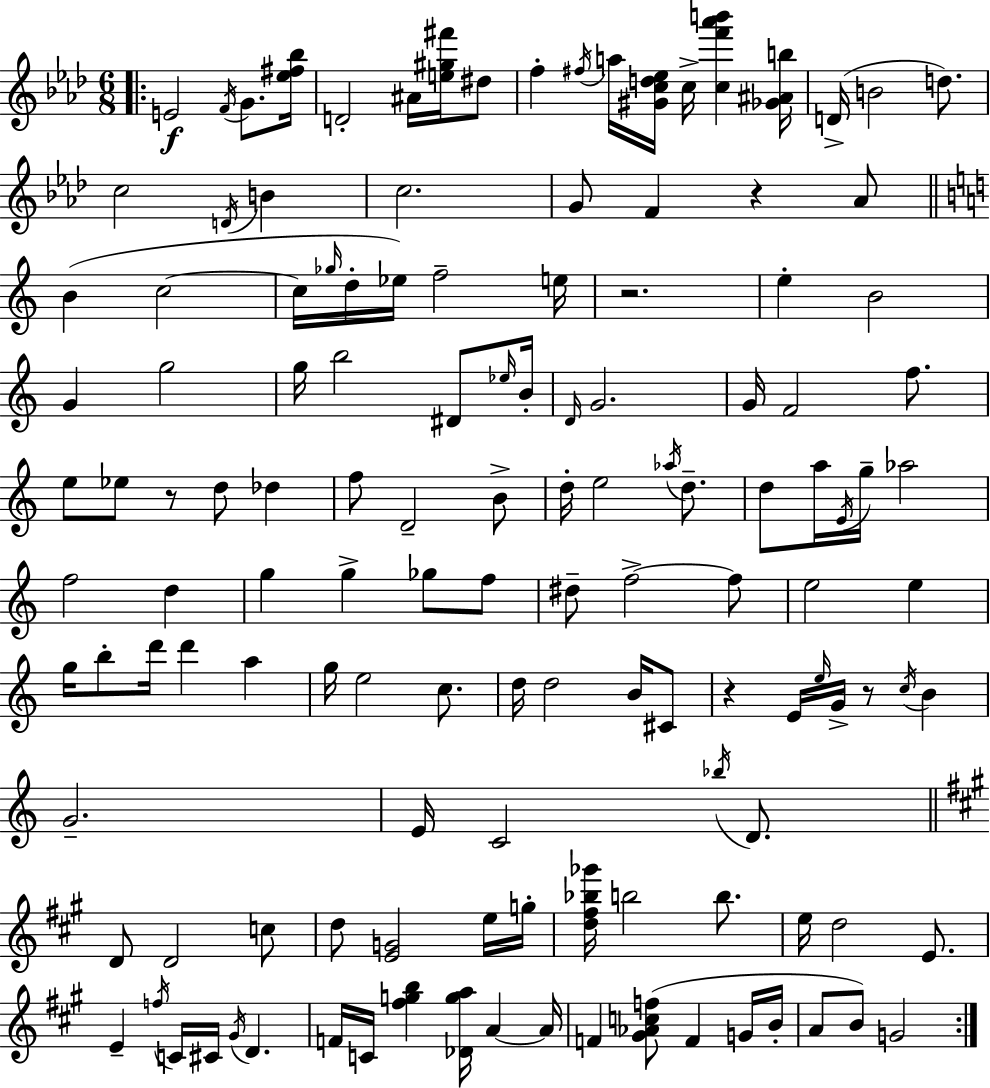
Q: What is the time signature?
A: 6/8